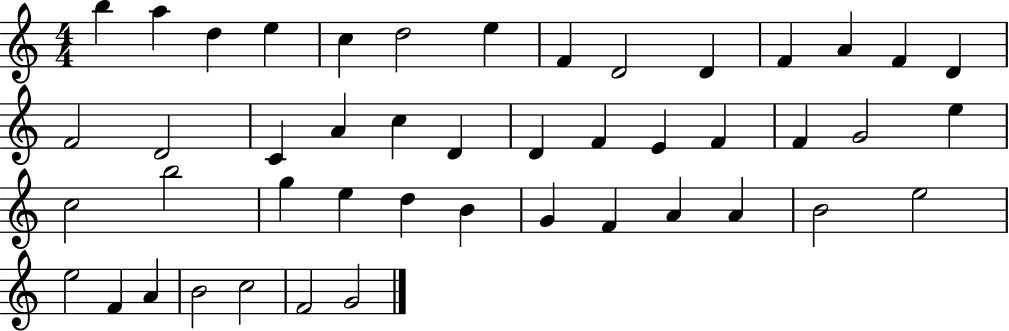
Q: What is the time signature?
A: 4/4